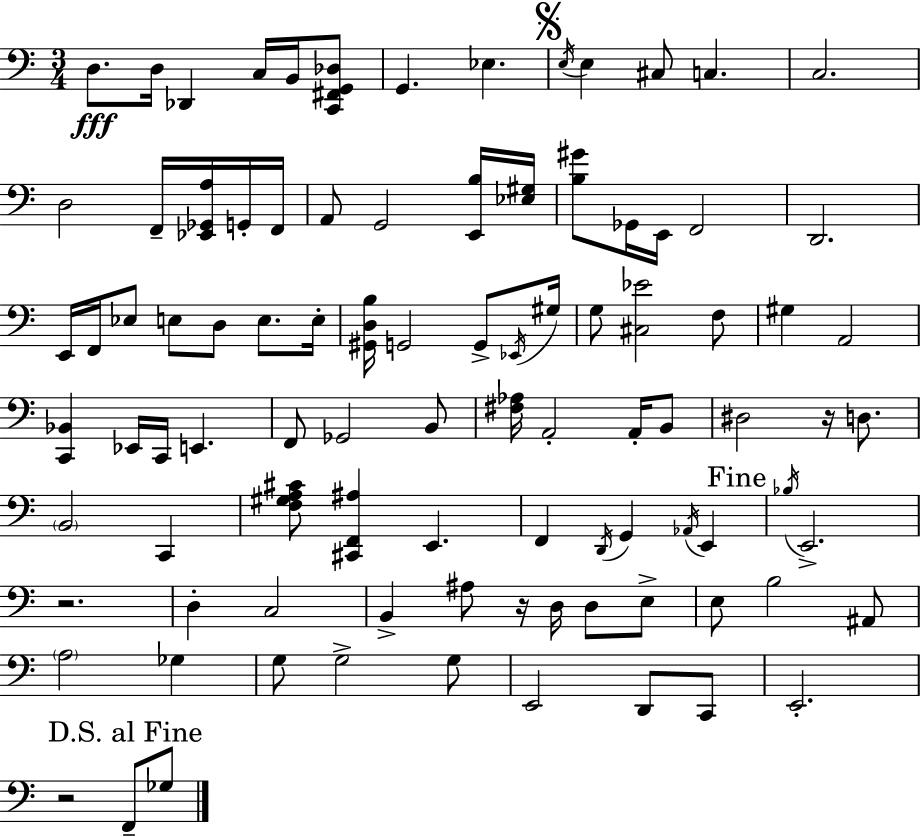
D3/e. D3/s Db2/q C3/s B2/s [C2,F#2,G2,Db3]/e G2/q. Eb3/q. {E3/s} E3/q C#3/e C3/q. C3/h. D3/h F2/s [Eb2,Gb2,A3]/s G2/s F2/s A2/e G2/h [E2,B3]/s [Eb3,G#3]/s [B3,G#4]/e Gb2/s E2/s F2/h D2/h. E2/s F2/s Eb3/e E3/e D3/e E3/e. E3/s [G#2,D3,B3]/s G2/h G2/e {Eb2/s} G#3/s G3/e [C#3,Eb4]/h F3/e G#3/q A2/h [C2,Bb2]/q Eb2/s C2/s E2/q. F2/e Gb2/h B2/e [F#3,Ab3]/s A2/h A2/s B2/e D#3/h R/s D3/e. B2/h C2/q [F3,G#3,A3,C#4]/e [C#2,F2,A#3]/q E2/q. F2/q {D2/s} G2/q {Ab2/s} E2/q {Bb3/s} E2/h. R/h. D3/q C3/h B2/q A#3/e R/s D3/s D3/e E3/e E3/e B3/h A#2/e A3/h Gb3/q G3/e G3/h G3/e E2/h D2/e C2/e E2/h. R/h F2/e Gb3/e